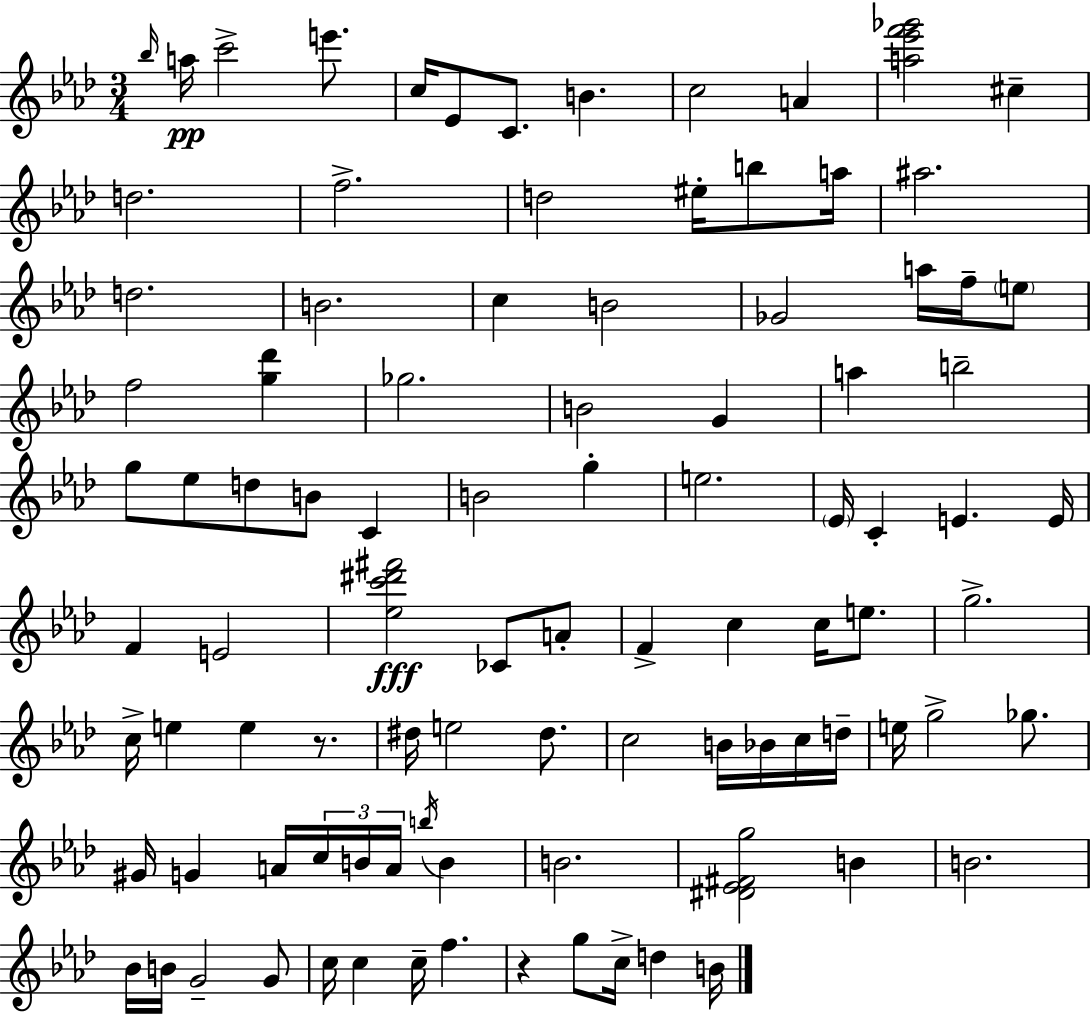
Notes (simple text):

{Bb5/s} A5/s C6/h E6/e. C5/s Eb4/e C4/e. B4/q. C5/h A4/q [A5,Eb6,F6,Gb6]/h C#5/q D5/h. F5/h. D5/h E#5/s B5/e A5/s A#5/h. D5/h. B4/h. C5/q B4/h Gb4/h A5/s F5/s E5/e F5/h [G5,Db6]/q Gb5/h. B4/h G4/q A5/q B5/h G5/e Eb5/e D5/e B4/e C4/q B4/h G5/q E5/h. Eb4/s C4/q E4/q. E4/s F4/q E4/h [Eb5,C6,D#6,F#6]/h Cb4/e A4/e F4/q C5/q C5/s E5/e. G5/h. C5/s E5/q E5/q R/e. D#5/s E5/h D#5/e. C5/h B4/s Bb4/s C5/s D5/s E5/s G5/h Gb5/e. G#4/s G4/q A4/s 3(C5/s B4/s A4/s) {B5/s} B4/q B4/h. [D#4,Eb4,F#4,G5]/h B4/q B4/h. Bb4/s B4/s G4/h G4/e C5/s C5/q C5/s F5/q. R/q G5/e C5/s D5/q B4/s